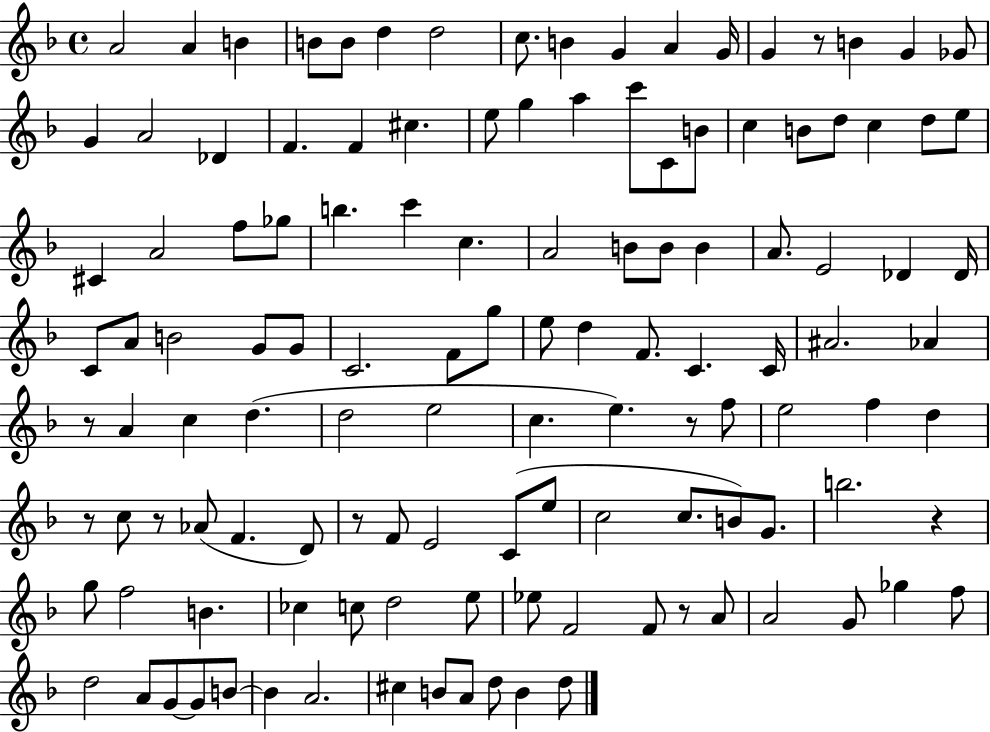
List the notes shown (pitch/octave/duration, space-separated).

A4/h A4/q B4/q B4/e B4/e D5/q D5/h C5/e. B4/q G4/q A4/q G4/s G4/q R/e B4/q G4/q Gb4/e G4/q A4/h Db4/q F4/q. F4/q C#5/q. E5/e G5/q A5/q C6/e C4/e B4/e C5/q B4/e D5/e C5/q D5/e E5/e C#4/q A4/h F5/e Gb5/e B5/q. C6/q C5/q. A4/h B4/e B4/e B4/q A4/e. E4/h Db4/q Db4/s C4/e A4/e B4/h G4/e G4/e C4/h. F4/e G5/e E5/e D5/q F4/e. C4/q. C4/s A#4/h. Ab4/q R/e A4/q C5/q D5/q. D5/h E5/h C5/q. E5/q. R/e F5/e E5/h F5/q D5/q R/e C5/e R/e Ab4/e F4/q. D4/e R/e F4/e E4/h C4/e E5/e C5/h C5/e. B4/e G4/e. B5/h. R/q G5/e F5/h B4/q. Cb5/q C5/e D5/h E5/e Eb5/e F4/h F4/e R/e A4/e A4/h G4/e Gb5/q F5/e D5/h A4/e G4/e G4/e B4/e B4/q A4/h. C#5/q B4/e A4/e D5/e B4/q D5/e